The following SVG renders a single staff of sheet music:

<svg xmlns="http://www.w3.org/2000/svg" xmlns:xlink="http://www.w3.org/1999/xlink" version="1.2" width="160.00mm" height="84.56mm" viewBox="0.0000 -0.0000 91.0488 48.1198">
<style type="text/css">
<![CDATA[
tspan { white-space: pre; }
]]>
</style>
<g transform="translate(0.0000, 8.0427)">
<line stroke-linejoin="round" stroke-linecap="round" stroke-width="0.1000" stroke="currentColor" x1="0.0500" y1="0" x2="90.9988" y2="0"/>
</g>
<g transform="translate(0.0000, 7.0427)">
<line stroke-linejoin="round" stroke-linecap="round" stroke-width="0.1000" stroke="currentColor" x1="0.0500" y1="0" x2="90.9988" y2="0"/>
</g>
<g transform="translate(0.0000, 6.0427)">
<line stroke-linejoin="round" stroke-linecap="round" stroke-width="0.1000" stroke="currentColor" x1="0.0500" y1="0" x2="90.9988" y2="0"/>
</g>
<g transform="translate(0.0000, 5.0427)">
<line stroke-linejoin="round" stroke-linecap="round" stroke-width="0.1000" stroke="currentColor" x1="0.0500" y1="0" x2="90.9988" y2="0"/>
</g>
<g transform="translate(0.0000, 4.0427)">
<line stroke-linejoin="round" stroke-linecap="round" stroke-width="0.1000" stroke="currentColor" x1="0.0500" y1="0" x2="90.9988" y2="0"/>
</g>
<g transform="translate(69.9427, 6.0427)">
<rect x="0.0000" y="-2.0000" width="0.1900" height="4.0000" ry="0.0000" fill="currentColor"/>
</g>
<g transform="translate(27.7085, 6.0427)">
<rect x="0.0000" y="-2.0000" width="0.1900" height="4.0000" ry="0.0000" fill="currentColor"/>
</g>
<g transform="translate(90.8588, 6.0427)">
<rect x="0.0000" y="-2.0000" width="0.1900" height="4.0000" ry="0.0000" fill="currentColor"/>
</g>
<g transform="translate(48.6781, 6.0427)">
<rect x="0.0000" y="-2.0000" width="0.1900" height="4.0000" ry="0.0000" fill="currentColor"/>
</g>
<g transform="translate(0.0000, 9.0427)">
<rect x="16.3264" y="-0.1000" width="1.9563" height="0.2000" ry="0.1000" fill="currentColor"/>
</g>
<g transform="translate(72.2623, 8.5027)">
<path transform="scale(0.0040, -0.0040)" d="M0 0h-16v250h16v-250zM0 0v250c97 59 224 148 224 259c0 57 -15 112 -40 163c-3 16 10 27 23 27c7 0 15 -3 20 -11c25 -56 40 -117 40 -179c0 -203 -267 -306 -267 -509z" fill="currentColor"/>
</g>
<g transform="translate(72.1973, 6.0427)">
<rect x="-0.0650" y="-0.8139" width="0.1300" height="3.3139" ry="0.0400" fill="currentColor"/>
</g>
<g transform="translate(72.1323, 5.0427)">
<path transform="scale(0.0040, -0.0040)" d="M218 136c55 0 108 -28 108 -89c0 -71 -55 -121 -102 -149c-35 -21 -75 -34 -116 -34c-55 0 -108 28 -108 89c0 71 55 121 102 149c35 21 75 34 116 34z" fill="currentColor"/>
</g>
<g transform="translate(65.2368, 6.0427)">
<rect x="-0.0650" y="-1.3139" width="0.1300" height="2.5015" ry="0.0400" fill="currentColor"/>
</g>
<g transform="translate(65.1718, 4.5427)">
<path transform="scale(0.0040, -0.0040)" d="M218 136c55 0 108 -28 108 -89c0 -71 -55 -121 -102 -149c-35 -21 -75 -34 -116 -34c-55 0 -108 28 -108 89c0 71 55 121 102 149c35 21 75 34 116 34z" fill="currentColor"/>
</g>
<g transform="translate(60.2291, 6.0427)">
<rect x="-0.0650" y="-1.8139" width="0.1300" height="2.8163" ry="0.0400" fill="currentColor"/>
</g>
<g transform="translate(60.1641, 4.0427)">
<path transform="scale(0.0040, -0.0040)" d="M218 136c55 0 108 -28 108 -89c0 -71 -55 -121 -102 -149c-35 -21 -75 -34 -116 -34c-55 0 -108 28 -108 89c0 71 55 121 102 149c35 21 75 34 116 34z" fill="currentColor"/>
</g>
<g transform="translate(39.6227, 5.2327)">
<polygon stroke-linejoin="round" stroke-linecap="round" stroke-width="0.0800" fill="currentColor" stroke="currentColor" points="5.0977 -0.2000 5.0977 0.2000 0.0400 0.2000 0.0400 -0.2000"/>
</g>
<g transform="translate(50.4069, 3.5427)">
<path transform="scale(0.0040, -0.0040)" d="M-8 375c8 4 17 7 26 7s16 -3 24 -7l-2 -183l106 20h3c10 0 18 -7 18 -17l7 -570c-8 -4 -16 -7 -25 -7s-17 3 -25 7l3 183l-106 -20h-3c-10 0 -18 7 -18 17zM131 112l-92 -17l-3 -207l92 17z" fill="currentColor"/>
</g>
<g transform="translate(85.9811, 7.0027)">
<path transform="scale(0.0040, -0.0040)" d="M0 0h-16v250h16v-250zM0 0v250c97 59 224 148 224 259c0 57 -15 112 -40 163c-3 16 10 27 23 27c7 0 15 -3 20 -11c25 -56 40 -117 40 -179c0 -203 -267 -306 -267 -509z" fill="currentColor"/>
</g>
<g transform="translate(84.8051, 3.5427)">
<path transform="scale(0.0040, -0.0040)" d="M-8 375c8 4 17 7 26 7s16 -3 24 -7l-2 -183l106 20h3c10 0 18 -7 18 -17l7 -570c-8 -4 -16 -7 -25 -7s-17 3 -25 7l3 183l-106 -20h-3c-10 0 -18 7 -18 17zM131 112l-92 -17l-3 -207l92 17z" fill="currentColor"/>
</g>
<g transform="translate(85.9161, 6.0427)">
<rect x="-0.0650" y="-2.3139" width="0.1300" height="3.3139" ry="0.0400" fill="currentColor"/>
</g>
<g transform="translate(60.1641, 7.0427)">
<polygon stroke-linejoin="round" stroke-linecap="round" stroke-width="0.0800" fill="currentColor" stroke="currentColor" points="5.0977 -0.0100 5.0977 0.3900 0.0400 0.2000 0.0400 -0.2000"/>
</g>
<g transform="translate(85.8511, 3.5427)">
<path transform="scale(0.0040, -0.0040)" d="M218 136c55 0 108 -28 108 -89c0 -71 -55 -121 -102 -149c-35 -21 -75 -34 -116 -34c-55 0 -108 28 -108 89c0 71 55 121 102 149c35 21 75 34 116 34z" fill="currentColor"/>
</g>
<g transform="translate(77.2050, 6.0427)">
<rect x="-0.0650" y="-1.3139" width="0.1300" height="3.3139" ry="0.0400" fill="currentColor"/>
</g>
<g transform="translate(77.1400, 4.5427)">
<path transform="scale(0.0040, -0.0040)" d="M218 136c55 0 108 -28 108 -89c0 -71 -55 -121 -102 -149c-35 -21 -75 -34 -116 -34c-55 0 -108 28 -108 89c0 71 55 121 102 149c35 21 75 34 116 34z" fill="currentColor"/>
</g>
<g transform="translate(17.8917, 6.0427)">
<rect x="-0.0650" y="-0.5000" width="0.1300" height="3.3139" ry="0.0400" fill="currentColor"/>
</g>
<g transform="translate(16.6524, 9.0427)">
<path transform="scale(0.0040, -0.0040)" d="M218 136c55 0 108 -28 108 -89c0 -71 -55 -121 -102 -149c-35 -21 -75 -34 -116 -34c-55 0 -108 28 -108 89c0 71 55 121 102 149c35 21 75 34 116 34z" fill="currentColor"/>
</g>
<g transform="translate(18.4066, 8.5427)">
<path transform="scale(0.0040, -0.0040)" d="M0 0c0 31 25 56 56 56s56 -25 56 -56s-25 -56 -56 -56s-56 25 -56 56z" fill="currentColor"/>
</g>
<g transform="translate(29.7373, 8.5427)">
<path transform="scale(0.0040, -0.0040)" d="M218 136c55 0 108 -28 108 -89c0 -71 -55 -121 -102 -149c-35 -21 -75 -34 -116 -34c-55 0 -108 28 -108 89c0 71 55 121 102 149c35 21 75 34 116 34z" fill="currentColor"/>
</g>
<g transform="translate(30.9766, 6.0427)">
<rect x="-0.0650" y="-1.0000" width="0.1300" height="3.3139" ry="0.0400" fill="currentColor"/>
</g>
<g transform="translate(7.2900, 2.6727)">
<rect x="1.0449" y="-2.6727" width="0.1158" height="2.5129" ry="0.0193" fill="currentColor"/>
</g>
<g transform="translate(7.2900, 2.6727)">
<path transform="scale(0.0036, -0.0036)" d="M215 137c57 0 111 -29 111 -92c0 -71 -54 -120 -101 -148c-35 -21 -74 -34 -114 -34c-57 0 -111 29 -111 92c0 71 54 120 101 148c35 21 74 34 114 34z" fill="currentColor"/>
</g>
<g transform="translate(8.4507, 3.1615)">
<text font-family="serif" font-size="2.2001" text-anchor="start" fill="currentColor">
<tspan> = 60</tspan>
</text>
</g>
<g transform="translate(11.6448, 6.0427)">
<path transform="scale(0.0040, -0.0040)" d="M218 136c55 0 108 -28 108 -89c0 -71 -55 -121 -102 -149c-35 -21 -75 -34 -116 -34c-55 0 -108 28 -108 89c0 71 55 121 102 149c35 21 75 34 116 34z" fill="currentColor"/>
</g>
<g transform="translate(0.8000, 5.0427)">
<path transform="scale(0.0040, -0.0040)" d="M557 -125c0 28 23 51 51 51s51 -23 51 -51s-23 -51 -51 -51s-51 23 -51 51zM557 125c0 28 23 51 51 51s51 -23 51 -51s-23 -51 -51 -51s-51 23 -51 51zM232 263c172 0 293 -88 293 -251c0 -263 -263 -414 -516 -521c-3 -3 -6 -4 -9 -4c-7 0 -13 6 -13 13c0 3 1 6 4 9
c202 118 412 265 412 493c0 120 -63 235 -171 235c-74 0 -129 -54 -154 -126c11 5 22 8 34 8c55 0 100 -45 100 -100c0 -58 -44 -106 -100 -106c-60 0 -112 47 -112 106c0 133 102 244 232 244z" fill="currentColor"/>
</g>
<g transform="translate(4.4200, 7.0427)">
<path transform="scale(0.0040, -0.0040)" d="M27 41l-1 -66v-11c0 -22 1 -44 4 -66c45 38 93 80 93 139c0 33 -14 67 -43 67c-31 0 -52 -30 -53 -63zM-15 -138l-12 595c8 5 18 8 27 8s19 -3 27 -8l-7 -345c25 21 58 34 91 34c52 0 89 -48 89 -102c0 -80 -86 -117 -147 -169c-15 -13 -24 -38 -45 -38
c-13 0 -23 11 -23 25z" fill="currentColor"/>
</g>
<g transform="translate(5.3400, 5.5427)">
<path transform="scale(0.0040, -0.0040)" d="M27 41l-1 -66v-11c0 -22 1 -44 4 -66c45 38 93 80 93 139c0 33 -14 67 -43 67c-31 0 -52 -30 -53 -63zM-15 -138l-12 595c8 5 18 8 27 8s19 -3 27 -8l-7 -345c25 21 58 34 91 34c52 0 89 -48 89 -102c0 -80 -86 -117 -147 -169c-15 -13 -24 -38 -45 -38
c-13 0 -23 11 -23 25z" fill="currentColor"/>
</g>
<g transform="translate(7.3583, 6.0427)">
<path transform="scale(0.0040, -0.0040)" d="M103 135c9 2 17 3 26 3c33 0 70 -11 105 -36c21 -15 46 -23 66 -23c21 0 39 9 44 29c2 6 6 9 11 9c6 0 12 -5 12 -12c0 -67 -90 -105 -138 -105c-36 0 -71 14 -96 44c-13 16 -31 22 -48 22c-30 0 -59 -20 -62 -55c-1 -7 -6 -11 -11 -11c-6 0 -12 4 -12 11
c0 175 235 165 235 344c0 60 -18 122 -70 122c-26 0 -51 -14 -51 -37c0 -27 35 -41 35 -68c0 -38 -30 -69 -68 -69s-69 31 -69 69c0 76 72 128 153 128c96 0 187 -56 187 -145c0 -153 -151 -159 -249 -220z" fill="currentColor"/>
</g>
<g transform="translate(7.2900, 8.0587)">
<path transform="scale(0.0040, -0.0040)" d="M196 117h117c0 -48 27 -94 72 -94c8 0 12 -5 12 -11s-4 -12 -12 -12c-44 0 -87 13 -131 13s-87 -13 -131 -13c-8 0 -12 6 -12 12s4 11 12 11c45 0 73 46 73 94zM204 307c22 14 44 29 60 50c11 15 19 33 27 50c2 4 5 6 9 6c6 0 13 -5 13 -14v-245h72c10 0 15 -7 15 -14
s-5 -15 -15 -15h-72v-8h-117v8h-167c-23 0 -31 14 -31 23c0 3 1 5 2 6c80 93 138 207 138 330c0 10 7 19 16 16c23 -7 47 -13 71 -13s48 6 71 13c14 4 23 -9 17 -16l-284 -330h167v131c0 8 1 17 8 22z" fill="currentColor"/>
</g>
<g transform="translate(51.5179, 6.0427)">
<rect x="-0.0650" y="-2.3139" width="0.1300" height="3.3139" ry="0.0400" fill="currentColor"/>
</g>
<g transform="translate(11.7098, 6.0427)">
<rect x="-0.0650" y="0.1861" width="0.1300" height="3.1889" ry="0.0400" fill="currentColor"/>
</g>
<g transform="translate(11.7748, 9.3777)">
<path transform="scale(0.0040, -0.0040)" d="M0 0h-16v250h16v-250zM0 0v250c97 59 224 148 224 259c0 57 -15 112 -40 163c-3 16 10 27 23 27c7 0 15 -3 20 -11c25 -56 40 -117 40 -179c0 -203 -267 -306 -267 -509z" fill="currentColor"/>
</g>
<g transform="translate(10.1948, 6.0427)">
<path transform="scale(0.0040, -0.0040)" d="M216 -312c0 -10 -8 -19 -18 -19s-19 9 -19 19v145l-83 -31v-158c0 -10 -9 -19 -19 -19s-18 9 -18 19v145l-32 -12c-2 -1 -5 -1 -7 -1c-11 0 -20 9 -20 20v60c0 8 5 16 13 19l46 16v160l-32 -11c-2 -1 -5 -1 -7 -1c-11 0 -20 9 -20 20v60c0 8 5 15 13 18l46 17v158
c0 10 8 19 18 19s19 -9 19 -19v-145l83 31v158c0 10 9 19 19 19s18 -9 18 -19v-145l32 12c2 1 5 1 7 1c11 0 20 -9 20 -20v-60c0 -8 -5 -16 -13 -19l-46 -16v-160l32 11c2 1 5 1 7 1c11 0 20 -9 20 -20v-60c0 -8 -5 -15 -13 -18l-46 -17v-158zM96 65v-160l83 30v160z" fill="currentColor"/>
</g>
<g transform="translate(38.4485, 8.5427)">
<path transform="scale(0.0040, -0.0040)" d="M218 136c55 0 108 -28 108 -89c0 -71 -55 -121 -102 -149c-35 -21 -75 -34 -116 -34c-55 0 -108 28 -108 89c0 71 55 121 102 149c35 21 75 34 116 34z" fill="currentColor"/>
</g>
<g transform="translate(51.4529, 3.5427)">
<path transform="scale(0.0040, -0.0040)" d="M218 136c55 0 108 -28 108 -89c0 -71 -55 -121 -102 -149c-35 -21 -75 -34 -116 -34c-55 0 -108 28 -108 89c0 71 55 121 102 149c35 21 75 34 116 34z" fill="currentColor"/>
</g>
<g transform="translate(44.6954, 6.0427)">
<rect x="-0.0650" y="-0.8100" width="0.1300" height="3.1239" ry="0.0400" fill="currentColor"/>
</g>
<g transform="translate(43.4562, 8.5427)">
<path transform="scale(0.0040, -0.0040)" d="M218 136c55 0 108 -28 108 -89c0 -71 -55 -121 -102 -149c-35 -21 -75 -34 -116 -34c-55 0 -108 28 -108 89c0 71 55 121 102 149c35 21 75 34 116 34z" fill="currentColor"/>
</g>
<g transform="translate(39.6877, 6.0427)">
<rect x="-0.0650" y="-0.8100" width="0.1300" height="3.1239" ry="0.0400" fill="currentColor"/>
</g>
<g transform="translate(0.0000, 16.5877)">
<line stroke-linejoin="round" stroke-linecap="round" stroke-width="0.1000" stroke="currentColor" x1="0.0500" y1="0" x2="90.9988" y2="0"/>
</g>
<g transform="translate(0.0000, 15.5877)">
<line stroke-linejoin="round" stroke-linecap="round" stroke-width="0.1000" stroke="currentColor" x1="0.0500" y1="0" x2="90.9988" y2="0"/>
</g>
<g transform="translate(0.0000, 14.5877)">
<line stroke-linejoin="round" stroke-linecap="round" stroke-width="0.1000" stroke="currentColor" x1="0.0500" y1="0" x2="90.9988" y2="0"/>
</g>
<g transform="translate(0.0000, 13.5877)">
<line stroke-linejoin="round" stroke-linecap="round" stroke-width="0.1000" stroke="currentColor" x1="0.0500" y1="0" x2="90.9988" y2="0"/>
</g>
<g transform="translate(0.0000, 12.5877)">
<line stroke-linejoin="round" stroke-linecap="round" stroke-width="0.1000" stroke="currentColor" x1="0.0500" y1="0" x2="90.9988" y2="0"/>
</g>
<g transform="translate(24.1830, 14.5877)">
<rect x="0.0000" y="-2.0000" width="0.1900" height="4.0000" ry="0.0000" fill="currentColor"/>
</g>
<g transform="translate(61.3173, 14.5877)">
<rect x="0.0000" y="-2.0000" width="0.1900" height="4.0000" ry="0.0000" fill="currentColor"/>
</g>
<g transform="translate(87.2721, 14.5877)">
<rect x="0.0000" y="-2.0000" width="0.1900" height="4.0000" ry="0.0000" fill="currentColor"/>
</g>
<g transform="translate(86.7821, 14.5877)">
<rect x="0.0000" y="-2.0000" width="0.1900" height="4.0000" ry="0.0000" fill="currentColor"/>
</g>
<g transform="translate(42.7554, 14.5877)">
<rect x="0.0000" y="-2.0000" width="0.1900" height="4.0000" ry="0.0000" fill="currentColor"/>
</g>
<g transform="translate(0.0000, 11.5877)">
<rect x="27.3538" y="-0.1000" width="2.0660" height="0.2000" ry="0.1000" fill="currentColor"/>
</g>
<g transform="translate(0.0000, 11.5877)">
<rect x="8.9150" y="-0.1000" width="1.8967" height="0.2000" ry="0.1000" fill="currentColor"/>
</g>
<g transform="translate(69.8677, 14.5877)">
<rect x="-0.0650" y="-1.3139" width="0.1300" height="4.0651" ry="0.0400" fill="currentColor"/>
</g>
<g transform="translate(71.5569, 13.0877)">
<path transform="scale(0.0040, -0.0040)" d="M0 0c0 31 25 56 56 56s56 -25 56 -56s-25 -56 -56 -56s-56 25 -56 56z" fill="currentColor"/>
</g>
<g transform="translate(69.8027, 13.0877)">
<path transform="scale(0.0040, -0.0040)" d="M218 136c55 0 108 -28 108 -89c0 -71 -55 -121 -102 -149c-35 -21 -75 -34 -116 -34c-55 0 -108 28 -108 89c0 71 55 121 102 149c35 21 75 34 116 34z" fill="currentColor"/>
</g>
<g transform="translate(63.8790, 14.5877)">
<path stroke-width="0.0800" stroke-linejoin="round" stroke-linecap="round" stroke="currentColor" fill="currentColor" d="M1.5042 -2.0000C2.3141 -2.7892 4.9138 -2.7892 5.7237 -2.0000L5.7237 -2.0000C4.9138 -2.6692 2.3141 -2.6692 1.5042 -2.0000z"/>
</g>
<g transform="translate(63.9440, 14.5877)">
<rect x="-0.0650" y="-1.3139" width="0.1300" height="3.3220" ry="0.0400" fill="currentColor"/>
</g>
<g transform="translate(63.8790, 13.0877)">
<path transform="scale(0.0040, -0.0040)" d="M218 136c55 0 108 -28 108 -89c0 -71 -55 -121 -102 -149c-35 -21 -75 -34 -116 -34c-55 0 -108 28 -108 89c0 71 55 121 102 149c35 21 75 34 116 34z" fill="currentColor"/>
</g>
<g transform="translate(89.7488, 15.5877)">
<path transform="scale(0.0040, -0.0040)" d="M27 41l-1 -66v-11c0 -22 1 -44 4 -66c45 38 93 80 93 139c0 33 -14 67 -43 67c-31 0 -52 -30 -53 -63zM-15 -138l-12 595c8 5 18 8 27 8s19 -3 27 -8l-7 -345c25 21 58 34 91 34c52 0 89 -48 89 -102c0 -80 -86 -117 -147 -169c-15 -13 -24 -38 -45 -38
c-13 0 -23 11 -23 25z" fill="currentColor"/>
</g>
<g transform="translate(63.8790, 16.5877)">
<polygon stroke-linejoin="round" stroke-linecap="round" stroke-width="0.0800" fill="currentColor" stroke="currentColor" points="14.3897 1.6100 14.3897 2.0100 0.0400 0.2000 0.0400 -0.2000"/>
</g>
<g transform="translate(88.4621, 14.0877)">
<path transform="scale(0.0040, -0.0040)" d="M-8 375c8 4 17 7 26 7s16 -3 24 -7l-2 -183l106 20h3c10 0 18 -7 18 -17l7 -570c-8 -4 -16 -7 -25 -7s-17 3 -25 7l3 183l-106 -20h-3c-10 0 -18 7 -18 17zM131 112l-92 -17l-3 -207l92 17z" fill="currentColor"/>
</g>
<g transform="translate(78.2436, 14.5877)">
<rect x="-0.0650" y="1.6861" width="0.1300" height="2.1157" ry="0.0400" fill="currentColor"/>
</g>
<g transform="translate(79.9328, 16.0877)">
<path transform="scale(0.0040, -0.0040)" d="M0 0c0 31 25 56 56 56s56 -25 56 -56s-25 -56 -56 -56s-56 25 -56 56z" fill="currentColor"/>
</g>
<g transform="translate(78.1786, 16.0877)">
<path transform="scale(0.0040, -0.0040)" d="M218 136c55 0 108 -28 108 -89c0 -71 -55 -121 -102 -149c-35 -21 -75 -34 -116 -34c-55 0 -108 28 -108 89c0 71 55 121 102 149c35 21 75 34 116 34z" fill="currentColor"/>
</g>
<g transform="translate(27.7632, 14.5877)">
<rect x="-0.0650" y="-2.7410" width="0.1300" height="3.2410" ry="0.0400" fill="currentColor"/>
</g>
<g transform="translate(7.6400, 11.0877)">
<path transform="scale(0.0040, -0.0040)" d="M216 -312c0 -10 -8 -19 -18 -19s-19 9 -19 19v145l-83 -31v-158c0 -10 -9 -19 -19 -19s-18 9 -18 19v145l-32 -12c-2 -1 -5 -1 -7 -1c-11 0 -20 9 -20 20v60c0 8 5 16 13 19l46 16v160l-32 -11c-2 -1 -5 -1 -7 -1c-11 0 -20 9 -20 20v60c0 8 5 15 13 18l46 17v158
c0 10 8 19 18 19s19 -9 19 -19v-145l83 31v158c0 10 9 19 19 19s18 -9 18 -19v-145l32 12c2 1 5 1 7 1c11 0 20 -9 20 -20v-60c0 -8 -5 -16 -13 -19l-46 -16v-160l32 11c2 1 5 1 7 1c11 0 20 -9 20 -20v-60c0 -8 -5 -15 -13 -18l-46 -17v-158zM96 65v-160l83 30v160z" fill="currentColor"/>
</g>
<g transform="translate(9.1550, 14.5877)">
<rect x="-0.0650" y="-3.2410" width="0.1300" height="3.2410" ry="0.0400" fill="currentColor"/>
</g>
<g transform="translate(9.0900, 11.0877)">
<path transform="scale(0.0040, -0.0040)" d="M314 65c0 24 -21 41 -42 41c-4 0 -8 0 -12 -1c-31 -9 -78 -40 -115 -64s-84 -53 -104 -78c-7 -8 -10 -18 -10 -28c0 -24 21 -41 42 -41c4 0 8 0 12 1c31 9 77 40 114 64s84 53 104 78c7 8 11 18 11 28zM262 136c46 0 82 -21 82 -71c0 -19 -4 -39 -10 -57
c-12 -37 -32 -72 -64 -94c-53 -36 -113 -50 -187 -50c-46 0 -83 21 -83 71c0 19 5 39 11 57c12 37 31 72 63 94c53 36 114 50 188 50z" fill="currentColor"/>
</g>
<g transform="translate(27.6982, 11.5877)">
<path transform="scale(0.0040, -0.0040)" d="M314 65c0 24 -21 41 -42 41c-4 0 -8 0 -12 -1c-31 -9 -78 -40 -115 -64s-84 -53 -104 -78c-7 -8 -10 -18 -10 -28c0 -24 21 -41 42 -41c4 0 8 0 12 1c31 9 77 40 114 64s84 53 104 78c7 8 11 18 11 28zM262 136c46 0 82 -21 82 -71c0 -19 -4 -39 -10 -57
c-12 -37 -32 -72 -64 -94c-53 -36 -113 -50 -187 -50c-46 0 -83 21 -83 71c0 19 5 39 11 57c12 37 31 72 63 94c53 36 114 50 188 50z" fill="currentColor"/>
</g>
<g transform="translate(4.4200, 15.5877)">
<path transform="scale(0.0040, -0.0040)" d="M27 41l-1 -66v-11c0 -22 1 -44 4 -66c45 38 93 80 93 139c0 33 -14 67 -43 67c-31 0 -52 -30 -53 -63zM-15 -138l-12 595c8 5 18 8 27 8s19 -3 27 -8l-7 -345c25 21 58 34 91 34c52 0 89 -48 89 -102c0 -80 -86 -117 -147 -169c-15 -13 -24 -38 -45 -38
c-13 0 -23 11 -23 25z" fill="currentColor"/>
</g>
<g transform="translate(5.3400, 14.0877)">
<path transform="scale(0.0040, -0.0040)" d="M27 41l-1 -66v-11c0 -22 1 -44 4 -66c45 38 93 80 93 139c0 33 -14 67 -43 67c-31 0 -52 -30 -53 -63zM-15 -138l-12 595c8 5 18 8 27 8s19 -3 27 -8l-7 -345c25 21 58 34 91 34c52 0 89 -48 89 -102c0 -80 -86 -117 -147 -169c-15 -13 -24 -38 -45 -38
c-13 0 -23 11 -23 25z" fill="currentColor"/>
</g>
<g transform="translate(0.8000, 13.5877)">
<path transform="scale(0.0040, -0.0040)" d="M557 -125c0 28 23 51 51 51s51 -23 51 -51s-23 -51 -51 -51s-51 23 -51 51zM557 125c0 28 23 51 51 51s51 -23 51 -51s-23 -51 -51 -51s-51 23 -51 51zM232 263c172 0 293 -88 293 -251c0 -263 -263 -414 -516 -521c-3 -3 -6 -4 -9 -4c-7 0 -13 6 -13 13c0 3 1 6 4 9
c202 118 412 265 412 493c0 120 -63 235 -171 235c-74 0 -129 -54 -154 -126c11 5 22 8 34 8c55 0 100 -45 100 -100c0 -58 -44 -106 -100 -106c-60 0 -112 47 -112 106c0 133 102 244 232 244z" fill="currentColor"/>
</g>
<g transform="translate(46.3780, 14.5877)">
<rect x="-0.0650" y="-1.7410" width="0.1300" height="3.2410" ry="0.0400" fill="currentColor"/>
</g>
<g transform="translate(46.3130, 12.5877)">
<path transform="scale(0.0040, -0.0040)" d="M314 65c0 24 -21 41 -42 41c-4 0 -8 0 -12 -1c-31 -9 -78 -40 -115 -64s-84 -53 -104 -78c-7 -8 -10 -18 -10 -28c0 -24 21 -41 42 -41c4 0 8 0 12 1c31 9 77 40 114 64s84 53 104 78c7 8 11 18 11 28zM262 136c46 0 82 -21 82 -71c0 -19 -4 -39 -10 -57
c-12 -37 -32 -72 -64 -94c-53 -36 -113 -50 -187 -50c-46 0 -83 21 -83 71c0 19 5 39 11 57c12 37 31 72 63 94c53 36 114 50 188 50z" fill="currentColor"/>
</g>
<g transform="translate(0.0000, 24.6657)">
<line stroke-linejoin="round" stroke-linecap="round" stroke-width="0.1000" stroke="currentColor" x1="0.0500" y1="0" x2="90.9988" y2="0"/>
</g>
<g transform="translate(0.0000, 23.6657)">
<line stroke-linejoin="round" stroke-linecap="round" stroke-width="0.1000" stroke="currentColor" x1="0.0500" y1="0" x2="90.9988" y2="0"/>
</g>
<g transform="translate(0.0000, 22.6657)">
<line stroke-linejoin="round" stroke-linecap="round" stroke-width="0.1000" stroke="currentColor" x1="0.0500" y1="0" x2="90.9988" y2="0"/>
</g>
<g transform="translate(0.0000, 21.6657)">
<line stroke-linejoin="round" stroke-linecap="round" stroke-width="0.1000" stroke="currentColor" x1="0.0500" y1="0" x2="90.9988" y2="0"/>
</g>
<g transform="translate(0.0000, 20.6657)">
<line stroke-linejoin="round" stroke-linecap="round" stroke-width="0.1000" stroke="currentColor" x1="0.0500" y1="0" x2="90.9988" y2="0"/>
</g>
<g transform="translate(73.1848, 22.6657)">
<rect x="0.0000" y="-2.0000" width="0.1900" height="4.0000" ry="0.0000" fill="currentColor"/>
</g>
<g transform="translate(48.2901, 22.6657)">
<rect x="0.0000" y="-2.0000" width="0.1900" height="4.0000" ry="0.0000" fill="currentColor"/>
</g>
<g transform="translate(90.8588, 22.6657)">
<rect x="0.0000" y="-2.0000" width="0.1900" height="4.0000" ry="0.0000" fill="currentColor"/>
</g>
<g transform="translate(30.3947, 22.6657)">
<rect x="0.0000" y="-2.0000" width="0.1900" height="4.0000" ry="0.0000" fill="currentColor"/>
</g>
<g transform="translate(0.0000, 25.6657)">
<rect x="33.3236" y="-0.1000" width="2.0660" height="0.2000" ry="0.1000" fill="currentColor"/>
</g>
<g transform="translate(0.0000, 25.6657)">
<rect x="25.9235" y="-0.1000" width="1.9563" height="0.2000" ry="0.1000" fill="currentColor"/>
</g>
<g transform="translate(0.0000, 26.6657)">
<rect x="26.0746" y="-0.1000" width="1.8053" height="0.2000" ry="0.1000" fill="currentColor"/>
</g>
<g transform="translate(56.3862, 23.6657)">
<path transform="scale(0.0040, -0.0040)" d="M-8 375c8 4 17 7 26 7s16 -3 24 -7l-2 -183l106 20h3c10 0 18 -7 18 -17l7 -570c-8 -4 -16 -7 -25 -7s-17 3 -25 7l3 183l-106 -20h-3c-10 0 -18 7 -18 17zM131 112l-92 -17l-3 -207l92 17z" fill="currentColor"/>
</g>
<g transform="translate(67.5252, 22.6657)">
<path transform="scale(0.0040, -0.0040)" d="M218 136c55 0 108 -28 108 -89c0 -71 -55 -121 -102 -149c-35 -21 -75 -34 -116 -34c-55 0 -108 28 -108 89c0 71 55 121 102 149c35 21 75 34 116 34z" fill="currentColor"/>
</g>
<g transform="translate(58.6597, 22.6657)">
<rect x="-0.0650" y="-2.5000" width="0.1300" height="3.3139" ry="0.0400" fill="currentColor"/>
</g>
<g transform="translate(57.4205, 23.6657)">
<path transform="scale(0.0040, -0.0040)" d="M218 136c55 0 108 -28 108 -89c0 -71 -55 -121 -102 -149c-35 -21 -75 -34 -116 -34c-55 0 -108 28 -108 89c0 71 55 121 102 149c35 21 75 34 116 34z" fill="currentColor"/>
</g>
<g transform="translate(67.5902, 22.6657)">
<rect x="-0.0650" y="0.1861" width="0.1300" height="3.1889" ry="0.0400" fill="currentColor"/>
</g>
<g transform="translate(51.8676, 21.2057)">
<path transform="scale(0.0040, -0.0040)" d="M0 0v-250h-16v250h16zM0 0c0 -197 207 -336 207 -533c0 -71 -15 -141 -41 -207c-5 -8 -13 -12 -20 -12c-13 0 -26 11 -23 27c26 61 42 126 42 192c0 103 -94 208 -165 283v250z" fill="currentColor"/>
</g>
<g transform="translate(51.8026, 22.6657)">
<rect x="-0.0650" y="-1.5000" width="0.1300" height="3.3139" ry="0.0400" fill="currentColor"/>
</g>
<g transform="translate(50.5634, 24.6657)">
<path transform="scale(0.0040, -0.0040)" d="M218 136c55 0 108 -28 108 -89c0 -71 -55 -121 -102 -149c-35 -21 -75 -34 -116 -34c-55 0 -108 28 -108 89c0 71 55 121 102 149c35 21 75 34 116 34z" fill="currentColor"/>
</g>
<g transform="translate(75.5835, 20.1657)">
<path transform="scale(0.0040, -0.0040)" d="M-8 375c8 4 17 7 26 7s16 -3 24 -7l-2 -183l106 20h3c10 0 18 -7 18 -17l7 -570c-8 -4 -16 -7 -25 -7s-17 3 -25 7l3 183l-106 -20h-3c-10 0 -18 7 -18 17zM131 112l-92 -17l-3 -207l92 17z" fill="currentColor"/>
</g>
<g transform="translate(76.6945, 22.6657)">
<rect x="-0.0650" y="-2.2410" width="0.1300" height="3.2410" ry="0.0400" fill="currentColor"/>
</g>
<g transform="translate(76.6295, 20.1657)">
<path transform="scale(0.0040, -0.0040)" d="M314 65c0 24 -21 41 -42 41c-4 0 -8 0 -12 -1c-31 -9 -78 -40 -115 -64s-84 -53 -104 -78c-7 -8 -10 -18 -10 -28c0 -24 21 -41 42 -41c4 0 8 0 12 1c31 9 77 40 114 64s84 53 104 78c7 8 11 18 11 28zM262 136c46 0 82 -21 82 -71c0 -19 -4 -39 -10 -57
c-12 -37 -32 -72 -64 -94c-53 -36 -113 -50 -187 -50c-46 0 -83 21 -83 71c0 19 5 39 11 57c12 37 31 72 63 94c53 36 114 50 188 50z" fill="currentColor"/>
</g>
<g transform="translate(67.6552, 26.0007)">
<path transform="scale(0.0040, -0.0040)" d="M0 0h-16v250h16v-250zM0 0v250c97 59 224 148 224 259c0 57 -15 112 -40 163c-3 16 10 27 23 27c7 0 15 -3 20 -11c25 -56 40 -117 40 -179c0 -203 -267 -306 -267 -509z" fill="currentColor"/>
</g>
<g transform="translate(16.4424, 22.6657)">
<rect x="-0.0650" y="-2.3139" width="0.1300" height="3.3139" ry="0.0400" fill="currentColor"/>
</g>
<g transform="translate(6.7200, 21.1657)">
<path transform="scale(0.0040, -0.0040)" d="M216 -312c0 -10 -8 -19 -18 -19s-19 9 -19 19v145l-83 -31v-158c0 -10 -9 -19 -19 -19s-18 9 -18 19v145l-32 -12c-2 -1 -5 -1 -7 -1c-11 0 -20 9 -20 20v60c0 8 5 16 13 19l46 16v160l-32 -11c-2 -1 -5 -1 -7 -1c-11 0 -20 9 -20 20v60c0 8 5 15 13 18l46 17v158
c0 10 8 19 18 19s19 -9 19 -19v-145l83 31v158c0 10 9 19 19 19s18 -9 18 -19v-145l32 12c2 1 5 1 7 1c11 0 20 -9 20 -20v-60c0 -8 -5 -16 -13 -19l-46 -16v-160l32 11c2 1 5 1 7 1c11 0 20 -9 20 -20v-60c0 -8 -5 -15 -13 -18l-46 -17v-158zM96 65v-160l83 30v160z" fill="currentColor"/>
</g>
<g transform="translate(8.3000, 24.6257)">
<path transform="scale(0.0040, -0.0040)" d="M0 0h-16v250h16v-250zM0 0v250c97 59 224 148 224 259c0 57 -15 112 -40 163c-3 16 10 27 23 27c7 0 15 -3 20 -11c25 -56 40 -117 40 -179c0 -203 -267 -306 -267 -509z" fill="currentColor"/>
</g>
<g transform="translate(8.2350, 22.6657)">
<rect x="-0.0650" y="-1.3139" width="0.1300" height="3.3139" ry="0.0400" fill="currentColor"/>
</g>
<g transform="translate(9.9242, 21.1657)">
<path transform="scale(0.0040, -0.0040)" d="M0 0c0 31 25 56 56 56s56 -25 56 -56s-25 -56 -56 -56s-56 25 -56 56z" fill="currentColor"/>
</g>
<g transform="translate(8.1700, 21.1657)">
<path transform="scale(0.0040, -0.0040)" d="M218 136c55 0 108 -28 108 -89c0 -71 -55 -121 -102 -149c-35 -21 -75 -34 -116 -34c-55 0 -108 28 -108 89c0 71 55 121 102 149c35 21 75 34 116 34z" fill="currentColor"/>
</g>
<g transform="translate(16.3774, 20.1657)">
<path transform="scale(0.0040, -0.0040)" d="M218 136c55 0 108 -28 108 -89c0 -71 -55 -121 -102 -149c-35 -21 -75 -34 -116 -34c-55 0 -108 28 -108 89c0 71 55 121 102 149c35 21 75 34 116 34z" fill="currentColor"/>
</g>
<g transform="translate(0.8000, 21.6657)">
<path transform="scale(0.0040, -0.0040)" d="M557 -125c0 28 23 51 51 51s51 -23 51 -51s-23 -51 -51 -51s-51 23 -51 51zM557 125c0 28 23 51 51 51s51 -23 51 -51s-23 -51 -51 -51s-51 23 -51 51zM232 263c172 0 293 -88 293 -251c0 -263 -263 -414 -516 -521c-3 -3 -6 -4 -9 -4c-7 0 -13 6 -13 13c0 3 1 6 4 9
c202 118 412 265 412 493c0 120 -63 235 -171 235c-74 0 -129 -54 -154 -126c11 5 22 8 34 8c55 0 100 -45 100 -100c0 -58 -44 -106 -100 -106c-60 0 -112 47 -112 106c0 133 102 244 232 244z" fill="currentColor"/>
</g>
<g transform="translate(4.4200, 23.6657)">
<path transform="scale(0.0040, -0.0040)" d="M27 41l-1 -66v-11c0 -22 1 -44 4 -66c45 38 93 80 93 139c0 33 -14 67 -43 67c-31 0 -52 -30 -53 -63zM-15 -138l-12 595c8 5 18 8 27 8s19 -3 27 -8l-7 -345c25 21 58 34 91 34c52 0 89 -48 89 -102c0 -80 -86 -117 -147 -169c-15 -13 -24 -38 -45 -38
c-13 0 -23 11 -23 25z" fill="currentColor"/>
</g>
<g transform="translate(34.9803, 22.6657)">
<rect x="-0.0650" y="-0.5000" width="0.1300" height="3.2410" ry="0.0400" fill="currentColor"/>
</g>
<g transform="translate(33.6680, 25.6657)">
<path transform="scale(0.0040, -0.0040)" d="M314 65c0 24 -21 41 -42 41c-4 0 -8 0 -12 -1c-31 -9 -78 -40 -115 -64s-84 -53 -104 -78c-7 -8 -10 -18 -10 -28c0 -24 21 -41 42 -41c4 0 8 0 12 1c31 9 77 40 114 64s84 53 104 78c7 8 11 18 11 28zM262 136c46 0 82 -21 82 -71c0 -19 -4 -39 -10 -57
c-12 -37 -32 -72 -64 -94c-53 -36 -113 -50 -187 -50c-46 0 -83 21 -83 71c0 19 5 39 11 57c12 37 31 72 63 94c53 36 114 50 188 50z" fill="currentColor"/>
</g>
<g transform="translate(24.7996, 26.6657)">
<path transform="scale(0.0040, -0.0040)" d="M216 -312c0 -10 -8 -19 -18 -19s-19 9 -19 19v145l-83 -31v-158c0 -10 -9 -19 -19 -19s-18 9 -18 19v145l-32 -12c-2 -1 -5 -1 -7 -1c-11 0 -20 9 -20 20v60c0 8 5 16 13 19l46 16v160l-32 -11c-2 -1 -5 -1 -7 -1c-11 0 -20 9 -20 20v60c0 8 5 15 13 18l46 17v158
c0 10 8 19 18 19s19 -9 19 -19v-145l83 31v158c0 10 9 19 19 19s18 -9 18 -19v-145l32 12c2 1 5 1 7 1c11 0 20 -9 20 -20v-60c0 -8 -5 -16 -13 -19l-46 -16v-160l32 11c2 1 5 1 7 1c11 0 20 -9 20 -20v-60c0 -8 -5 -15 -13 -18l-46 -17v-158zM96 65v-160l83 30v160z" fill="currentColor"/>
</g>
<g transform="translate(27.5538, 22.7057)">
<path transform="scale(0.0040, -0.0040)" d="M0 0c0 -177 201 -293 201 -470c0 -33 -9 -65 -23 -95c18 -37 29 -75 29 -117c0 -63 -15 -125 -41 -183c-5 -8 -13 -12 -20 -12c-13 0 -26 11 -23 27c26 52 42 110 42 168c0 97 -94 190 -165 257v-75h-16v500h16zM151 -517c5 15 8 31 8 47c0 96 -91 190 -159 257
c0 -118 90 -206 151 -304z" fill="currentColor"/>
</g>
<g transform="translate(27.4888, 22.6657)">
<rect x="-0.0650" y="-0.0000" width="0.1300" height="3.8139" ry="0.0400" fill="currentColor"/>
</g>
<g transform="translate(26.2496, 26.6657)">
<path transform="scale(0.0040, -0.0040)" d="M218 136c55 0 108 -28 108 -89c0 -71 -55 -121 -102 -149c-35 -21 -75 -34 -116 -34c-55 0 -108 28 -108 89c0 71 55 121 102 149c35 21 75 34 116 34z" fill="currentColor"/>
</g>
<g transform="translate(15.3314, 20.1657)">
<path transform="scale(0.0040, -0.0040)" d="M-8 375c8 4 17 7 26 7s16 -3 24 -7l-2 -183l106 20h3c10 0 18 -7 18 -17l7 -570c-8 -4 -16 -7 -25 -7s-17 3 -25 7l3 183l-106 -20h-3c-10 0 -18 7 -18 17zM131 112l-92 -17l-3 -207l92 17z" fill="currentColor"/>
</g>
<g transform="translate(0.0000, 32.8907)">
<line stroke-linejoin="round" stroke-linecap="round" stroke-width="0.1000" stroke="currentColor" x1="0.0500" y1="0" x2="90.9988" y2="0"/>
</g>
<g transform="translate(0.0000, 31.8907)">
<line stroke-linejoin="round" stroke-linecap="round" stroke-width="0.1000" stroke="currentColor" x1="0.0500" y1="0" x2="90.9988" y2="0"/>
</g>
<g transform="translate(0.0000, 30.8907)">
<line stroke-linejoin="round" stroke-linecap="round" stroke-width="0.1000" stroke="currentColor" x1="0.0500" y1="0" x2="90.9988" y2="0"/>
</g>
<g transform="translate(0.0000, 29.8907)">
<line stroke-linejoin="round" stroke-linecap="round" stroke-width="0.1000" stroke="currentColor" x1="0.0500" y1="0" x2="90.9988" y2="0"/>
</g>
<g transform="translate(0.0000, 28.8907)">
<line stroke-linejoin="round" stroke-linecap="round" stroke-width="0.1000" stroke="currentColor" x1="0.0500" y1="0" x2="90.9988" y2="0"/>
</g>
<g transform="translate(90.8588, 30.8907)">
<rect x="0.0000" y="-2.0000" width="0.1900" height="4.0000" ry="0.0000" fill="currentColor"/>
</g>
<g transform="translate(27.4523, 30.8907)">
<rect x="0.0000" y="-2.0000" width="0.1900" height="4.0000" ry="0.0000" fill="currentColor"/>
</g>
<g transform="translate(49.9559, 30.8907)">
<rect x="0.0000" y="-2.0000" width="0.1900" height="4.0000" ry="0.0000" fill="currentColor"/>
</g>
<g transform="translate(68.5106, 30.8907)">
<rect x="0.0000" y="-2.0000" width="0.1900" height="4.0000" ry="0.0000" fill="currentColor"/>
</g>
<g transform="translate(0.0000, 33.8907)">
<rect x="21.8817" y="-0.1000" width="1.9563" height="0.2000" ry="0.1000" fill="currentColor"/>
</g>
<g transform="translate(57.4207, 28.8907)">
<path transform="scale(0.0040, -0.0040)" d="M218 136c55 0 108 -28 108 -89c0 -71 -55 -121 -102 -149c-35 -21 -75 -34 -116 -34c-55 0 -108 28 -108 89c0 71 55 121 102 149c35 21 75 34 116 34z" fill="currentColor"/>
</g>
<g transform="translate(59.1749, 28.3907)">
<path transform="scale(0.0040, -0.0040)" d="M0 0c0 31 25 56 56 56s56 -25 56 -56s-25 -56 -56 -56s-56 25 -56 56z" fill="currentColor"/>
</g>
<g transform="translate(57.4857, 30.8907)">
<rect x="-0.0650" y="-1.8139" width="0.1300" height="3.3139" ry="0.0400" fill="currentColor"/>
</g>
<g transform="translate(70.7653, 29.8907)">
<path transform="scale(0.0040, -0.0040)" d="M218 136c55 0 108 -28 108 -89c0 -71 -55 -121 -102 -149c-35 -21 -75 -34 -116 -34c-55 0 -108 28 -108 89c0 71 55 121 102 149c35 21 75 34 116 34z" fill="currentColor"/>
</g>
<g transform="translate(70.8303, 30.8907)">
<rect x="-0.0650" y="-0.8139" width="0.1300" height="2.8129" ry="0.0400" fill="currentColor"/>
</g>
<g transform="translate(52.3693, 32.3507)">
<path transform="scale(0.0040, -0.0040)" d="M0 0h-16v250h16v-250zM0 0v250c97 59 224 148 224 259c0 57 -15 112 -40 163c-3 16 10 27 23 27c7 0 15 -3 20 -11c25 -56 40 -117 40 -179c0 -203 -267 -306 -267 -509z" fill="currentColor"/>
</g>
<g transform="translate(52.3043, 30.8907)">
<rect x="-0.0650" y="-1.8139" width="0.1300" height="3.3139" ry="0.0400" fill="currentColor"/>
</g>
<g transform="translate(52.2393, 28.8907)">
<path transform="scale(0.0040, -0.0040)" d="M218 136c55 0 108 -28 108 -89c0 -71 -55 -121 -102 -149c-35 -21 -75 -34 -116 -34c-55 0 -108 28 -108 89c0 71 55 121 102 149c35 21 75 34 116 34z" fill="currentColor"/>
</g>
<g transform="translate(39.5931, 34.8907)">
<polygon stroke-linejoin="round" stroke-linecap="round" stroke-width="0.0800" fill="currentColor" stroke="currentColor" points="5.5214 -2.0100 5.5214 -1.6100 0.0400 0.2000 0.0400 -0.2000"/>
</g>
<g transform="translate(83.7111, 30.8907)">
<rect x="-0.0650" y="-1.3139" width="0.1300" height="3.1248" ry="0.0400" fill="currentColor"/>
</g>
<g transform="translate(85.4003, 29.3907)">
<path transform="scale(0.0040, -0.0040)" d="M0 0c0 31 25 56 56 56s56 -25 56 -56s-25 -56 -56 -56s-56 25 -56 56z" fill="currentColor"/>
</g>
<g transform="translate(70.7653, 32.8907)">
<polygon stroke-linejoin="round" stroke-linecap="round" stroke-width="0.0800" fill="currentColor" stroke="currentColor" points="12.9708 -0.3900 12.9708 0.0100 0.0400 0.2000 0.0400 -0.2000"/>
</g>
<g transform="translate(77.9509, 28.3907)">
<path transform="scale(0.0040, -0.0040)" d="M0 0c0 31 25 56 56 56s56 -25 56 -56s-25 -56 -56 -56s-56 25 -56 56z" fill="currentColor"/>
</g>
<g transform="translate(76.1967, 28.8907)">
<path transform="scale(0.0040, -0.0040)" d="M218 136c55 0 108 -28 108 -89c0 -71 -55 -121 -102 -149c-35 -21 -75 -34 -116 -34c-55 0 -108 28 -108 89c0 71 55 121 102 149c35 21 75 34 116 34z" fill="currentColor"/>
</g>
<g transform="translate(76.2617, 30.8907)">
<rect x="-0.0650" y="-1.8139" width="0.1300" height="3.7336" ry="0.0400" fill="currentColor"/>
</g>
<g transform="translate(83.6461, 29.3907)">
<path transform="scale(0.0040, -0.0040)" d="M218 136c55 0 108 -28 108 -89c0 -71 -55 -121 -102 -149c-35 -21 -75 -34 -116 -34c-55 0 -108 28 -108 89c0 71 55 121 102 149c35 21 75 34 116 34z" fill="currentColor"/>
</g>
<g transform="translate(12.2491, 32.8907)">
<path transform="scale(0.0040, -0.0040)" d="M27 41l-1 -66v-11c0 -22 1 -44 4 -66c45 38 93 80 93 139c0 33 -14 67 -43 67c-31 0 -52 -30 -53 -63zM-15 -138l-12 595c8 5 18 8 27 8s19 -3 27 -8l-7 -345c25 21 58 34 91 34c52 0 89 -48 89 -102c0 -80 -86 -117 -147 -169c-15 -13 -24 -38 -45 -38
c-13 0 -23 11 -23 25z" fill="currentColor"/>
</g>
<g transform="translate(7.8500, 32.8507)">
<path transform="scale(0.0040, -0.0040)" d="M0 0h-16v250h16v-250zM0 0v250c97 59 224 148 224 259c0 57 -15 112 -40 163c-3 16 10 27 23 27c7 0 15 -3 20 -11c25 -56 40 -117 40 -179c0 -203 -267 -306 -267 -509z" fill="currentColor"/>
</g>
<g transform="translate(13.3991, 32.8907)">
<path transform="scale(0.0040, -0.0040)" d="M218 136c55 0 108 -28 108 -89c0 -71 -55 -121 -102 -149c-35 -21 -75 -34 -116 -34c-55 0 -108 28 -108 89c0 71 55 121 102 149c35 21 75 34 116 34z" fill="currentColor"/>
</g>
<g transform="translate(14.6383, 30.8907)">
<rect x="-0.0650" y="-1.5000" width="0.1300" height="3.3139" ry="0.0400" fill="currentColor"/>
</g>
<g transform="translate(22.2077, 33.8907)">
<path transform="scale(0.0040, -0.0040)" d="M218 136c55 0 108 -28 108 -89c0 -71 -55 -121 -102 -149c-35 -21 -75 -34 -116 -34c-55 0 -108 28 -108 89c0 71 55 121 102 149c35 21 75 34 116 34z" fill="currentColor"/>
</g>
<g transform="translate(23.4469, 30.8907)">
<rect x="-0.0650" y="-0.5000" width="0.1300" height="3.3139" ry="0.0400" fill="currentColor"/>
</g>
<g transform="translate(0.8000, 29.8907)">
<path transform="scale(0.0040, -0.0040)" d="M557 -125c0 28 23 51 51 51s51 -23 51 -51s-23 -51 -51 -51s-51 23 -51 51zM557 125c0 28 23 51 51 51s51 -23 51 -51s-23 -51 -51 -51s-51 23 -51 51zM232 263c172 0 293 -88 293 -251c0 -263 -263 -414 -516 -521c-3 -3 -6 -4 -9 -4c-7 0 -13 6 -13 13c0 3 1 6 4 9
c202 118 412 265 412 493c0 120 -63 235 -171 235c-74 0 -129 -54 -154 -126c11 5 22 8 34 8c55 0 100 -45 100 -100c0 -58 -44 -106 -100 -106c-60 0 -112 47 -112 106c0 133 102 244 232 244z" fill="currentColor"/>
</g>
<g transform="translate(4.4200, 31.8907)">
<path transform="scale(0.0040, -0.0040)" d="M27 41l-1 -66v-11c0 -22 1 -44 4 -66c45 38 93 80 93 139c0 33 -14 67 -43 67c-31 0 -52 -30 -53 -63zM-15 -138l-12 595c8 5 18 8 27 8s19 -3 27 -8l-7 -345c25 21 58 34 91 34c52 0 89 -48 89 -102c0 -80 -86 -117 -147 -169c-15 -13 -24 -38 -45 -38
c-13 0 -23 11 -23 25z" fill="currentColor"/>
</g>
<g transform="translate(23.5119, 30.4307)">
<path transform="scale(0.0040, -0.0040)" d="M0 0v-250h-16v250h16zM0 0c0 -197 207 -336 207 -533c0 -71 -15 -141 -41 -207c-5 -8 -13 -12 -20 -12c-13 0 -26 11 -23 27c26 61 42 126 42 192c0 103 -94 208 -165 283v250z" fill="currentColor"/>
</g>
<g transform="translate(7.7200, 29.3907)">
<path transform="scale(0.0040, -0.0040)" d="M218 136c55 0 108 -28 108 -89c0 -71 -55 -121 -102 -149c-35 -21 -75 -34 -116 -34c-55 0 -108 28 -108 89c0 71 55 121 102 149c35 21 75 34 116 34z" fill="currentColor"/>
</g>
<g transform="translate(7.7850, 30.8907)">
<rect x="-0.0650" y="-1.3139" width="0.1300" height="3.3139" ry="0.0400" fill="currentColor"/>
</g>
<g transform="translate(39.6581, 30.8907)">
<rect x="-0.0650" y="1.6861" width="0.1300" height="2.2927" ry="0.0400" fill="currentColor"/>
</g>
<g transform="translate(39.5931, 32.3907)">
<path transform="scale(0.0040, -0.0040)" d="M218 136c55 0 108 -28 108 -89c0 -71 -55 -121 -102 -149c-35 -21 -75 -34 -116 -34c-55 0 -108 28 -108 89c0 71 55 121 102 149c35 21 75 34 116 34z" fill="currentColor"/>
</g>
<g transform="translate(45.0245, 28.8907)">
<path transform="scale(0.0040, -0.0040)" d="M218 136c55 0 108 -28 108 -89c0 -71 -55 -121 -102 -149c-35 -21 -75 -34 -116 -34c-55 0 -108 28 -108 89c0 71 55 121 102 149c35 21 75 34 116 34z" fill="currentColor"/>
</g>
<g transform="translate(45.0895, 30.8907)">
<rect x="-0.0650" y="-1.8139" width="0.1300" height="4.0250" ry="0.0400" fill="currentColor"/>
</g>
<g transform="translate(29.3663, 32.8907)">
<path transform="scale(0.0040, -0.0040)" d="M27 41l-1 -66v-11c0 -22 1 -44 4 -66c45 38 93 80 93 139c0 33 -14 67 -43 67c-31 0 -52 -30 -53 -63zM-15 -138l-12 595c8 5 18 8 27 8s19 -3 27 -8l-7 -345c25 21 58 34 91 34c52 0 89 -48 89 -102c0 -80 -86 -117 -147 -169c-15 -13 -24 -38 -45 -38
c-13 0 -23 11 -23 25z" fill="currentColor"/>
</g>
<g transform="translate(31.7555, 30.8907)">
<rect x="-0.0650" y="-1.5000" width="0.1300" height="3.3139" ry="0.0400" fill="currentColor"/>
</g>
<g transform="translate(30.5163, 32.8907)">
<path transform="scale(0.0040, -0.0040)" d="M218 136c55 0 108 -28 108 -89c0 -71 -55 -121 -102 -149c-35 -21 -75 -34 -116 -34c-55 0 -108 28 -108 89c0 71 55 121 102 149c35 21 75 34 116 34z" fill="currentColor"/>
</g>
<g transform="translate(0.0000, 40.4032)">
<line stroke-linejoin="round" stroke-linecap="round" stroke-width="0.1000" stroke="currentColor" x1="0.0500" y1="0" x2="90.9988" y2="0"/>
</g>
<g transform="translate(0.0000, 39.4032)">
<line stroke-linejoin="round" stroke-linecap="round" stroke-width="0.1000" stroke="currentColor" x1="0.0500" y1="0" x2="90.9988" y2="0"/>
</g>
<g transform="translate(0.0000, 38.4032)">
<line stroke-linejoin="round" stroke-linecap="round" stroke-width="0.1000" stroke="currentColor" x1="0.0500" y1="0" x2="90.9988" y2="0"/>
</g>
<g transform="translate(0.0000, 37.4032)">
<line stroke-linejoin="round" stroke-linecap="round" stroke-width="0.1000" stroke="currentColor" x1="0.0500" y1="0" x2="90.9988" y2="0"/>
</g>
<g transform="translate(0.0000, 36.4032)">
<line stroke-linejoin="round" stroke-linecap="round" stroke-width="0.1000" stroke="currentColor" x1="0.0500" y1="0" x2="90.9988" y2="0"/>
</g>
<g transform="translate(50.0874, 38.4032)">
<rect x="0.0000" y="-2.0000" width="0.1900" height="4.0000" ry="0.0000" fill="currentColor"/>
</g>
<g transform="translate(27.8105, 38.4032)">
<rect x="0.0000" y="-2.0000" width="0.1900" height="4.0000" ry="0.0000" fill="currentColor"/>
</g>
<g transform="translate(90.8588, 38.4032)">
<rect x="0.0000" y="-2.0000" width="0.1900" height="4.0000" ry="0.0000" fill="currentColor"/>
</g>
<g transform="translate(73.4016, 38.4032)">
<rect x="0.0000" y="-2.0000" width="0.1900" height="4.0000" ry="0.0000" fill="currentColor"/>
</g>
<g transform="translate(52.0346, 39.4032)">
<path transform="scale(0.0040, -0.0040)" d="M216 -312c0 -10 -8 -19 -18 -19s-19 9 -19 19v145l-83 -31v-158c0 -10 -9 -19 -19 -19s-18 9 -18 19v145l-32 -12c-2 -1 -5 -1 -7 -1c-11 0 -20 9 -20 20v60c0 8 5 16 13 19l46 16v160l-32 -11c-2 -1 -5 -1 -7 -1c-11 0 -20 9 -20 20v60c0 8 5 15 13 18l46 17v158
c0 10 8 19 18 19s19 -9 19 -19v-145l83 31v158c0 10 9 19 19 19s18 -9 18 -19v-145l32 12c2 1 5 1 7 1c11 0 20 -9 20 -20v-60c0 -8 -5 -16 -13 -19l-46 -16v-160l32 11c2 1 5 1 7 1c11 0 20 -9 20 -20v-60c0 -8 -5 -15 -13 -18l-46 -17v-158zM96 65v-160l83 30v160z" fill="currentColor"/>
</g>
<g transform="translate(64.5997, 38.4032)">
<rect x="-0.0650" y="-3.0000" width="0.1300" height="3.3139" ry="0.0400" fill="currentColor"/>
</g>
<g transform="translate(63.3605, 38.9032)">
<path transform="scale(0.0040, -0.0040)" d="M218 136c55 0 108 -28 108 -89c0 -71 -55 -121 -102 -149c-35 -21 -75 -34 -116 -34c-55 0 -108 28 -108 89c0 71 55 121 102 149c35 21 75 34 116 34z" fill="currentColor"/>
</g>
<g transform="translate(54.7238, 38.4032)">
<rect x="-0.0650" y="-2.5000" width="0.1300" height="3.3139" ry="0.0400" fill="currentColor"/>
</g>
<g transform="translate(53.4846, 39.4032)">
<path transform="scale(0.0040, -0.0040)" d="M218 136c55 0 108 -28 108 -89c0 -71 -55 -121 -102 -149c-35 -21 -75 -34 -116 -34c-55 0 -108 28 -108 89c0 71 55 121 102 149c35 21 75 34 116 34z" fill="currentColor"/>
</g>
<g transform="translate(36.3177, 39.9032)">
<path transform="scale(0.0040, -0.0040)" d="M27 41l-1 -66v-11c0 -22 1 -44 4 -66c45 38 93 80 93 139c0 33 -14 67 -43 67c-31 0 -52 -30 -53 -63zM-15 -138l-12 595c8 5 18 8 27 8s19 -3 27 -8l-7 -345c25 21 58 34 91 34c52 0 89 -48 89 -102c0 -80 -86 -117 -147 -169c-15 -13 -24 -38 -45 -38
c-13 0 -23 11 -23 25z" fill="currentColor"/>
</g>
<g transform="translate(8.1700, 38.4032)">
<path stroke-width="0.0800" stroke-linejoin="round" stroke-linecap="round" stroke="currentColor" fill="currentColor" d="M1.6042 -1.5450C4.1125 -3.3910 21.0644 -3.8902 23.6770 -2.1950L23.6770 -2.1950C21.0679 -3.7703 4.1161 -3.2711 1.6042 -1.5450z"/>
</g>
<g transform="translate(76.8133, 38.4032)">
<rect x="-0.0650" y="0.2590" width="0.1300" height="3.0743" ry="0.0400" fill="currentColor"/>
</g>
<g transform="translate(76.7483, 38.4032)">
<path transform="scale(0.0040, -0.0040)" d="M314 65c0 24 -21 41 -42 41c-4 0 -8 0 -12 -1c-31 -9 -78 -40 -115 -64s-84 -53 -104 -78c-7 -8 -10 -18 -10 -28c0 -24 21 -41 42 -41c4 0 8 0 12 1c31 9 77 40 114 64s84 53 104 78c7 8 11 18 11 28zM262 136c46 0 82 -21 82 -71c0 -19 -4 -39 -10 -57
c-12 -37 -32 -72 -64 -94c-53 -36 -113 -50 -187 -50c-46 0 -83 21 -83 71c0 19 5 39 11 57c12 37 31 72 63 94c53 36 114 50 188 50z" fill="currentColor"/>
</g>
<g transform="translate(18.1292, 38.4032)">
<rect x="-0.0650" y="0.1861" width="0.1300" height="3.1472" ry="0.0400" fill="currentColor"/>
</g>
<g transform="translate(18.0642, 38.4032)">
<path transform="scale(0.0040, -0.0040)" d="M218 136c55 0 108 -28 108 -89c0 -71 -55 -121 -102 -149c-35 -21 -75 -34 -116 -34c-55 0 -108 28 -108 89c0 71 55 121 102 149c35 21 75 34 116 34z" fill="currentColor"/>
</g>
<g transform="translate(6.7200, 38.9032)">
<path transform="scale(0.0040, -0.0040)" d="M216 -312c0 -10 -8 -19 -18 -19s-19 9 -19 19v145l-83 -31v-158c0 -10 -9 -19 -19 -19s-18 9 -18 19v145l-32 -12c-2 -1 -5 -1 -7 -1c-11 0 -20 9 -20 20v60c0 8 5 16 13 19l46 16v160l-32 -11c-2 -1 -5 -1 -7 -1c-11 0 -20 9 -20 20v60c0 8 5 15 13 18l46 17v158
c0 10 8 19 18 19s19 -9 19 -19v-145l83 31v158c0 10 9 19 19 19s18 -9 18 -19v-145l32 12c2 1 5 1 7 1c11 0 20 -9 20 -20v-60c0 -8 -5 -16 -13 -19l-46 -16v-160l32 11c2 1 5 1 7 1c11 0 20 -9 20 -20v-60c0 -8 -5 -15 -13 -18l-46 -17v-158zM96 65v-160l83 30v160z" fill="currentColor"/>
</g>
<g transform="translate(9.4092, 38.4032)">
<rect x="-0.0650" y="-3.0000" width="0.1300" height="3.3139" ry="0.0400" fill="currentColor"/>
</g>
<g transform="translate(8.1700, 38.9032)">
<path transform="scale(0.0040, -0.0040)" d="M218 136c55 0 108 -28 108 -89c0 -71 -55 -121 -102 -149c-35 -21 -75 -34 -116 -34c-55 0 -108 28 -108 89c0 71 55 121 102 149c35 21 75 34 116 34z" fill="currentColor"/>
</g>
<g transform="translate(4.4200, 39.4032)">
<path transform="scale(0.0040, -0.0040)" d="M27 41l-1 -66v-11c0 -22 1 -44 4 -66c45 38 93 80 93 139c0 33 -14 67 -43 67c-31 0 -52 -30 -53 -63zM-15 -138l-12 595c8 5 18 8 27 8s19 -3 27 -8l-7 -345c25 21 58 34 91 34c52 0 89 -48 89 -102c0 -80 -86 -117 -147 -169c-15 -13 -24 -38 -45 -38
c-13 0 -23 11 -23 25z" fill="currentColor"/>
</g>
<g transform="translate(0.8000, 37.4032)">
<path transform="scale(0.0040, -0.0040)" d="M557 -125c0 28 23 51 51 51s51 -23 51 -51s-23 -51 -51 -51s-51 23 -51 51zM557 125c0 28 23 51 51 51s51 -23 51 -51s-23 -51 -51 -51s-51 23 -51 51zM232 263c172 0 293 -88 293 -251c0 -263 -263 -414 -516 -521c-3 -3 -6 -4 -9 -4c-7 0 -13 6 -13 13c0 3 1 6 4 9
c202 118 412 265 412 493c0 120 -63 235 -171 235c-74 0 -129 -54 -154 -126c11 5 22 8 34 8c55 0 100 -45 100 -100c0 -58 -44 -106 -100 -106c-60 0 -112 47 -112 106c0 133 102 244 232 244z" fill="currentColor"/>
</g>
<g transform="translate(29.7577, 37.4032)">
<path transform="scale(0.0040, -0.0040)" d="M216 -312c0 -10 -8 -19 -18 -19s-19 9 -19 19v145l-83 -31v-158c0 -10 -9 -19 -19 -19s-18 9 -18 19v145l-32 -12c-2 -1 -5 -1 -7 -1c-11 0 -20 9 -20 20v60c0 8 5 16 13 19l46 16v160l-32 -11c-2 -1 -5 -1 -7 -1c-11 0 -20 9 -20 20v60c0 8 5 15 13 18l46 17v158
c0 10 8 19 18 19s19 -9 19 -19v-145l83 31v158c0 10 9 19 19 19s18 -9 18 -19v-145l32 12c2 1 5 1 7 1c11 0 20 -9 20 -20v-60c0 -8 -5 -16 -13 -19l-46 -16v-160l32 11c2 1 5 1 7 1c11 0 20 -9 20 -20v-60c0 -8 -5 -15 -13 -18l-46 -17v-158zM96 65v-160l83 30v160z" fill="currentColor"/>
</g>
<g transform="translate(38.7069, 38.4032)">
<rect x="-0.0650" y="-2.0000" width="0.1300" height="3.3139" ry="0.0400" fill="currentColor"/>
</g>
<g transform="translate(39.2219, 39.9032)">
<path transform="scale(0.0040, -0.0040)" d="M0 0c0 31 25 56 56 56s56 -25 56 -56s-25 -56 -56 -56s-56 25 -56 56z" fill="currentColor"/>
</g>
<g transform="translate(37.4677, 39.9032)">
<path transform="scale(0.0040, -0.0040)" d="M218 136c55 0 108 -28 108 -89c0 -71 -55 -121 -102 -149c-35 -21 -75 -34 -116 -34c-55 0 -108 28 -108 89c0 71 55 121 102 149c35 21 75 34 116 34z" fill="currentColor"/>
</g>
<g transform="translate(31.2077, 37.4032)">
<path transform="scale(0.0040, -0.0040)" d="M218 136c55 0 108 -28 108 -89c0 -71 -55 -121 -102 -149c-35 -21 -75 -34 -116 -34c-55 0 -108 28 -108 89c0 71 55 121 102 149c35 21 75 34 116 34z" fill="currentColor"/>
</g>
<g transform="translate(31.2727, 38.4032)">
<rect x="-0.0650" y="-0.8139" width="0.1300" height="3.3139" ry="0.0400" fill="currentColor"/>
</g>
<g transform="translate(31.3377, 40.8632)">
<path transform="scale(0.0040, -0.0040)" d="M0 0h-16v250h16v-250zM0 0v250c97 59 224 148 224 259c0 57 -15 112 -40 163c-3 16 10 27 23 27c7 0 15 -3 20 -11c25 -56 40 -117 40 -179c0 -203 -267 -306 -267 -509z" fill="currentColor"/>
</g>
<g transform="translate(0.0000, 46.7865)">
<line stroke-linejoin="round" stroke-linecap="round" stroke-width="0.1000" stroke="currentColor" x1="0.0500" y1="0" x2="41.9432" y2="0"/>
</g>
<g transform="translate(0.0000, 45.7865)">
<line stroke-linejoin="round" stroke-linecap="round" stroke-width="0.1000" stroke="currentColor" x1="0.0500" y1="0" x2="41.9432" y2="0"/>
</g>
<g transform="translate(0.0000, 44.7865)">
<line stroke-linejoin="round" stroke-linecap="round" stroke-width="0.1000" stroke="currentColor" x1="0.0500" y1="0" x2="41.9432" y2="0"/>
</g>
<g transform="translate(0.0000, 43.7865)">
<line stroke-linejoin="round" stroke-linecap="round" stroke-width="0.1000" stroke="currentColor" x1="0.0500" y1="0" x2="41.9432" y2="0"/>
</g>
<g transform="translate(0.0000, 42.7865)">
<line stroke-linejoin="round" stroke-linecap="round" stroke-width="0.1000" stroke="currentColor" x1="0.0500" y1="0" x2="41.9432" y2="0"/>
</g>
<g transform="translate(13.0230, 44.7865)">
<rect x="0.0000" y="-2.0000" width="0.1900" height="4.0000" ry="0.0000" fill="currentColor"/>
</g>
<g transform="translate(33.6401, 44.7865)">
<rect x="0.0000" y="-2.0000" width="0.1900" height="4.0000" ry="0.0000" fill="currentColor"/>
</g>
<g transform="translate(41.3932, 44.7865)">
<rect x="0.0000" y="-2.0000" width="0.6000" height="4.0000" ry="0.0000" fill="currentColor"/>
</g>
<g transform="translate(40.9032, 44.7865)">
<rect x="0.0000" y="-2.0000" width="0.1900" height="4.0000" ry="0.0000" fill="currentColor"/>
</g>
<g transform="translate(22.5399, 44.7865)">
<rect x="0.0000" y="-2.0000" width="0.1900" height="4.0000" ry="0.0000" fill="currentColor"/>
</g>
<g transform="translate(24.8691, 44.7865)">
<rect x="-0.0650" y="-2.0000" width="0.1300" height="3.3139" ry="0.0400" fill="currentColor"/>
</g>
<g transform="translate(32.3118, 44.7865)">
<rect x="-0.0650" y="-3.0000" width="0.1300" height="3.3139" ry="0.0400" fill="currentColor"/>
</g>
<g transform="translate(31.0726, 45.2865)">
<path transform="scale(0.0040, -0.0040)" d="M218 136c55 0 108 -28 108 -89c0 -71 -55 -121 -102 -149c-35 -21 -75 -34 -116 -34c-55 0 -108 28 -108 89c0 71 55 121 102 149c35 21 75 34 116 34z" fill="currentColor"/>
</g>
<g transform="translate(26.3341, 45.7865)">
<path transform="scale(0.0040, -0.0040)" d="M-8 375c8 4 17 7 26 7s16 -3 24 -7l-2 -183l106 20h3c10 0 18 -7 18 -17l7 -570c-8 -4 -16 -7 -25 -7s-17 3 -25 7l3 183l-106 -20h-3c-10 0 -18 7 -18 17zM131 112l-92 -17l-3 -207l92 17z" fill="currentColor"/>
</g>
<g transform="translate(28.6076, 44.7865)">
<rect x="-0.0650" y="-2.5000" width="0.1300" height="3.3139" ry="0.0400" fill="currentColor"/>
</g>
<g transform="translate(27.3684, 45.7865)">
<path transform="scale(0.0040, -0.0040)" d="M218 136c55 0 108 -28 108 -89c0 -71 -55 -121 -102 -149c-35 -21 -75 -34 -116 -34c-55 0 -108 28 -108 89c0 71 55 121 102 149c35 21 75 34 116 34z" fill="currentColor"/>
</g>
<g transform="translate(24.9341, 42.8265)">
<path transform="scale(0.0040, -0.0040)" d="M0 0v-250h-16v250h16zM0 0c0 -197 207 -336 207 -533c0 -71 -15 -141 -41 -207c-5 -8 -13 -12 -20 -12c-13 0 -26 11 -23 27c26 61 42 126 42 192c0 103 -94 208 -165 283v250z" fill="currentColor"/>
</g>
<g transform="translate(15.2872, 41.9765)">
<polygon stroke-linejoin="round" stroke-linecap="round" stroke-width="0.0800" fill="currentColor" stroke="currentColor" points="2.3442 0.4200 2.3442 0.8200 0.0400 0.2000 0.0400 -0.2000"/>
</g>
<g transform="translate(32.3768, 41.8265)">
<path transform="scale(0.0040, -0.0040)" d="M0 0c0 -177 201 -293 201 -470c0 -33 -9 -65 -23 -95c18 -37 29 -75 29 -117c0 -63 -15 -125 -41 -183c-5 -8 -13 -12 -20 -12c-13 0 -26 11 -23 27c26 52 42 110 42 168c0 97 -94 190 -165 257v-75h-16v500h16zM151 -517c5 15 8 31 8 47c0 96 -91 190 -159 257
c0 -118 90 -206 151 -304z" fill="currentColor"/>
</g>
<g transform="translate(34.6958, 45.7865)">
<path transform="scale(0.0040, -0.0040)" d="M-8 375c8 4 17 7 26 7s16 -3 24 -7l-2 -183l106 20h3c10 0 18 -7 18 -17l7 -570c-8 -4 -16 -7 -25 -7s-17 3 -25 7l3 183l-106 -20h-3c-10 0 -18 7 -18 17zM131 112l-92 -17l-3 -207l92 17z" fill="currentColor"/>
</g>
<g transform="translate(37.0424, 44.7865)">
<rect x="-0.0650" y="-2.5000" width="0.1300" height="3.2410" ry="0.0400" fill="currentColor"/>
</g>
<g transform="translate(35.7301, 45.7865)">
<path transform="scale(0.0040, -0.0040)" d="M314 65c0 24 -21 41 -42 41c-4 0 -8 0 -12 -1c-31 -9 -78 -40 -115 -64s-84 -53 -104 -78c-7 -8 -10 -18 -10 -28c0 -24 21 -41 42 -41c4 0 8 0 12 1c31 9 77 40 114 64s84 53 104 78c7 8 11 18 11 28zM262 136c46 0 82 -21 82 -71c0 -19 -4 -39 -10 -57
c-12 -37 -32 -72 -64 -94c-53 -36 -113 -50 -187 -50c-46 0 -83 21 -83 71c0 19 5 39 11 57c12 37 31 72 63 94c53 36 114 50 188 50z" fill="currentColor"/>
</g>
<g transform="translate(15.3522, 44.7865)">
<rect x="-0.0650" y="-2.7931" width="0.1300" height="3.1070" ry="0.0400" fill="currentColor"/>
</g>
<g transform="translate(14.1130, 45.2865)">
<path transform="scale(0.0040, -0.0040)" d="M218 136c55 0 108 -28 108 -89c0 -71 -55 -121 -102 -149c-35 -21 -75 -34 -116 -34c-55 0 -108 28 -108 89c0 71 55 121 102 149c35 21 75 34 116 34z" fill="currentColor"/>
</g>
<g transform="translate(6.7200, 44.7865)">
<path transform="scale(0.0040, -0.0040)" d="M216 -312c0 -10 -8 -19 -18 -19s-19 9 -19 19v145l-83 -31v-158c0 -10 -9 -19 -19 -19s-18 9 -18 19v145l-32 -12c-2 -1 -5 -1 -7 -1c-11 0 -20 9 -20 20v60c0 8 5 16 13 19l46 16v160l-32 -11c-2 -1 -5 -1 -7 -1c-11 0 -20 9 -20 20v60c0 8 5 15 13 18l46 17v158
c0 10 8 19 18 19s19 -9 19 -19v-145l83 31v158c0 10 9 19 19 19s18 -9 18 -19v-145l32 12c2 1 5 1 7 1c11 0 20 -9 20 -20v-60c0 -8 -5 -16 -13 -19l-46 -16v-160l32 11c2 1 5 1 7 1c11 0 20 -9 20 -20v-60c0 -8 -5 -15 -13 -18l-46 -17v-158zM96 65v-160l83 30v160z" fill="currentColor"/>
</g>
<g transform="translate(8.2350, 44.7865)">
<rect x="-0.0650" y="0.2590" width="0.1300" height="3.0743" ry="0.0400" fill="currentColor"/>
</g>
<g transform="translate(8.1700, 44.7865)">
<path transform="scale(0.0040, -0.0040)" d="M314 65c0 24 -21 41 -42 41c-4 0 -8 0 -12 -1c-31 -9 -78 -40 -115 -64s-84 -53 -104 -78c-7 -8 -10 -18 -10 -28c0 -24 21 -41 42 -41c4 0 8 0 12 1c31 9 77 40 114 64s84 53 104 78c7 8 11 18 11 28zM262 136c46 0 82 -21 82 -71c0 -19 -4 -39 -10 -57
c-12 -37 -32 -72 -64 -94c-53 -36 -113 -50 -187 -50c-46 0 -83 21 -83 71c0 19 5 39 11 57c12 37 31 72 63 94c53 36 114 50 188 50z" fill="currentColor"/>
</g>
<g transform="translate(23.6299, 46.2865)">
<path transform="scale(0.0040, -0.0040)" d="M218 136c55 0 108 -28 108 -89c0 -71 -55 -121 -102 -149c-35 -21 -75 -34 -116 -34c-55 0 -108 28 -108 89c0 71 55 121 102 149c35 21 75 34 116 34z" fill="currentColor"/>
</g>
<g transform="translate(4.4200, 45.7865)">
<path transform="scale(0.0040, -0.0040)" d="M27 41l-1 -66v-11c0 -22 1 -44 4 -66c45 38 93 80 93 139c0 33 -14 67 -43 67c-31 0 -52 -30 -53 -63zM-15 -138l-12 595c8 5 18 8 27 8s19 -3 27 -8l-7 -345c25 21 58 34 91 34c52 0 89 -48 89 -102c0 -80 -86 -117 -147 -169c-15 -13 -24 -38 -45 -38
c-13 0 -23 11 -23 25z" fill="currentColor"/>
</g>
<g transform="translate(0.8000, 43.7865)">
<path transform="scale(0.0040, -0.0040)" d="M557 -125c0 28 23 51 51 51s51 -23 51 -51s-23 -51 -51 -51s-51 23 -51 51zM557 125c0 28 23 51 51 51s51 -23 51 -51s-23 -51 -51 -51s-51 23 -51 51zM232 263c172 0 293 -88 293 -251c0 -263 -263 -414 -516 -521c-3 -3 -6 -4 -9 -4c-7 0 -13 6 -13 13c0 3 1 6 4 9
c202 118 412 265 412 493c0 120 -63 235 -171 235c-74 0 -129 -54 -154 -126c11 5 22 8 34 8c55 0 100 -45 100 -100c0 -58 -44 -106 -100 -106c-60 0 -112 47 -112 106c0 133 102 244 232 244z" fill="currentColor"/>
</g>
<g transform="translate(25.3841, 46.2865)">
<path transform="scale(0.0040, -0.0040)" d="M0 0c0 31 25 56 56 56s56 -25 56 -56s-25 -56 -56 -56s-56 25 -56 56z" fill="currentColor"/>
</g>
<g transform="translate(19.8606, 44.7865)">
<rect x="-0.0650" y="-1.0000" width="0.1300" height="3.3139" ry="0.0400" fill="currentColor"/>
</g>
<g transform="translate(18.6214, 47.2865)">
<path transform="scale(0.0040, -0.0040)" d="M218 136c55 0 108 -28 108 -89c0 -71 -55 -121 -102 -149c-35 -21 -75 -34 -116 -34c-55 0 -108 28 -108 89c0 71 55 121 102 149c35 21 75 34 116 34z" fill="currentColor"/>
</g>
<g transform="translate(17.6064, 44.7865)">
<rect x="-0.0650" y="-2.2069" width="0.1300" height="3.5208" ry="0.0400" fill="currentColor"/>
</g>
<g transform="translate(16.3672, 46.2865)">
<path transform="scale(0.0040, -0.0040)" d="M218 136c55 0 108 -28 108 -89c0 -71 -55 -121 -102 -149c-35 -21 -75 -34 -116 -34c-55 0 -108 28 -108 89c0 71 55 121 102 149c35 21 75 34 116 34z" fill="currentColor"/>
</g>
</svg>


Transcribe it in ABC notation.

X:1
T:
M:2/4
L:1/8
Q:1/4=60
K:Bb clef=bass
^D, E,,3 | F,,2 F,, F,, | =B,2 A, G, | F, G,2 =B, |
^D4 | C4 | A,4 | G,- G,3/2 A,,3/2 ||
K:F clef=bass
^G,3/2 =B,2 ^C,,/2 | E,,4 | G,, =B,,2 D, | =B,4 |
G, _G,,2 E,, | _G,,2 A,, A, | A, A,3 | F, A,3/2 G,3/2 |
(^C,2 D,2 | ^F,) _A,,3 | ^B,,2 C,2 | D,4 |
^D,4 | C, A,, F,,2 | A,,3/2 =B,,2 C,/2 | =B,,4 |]